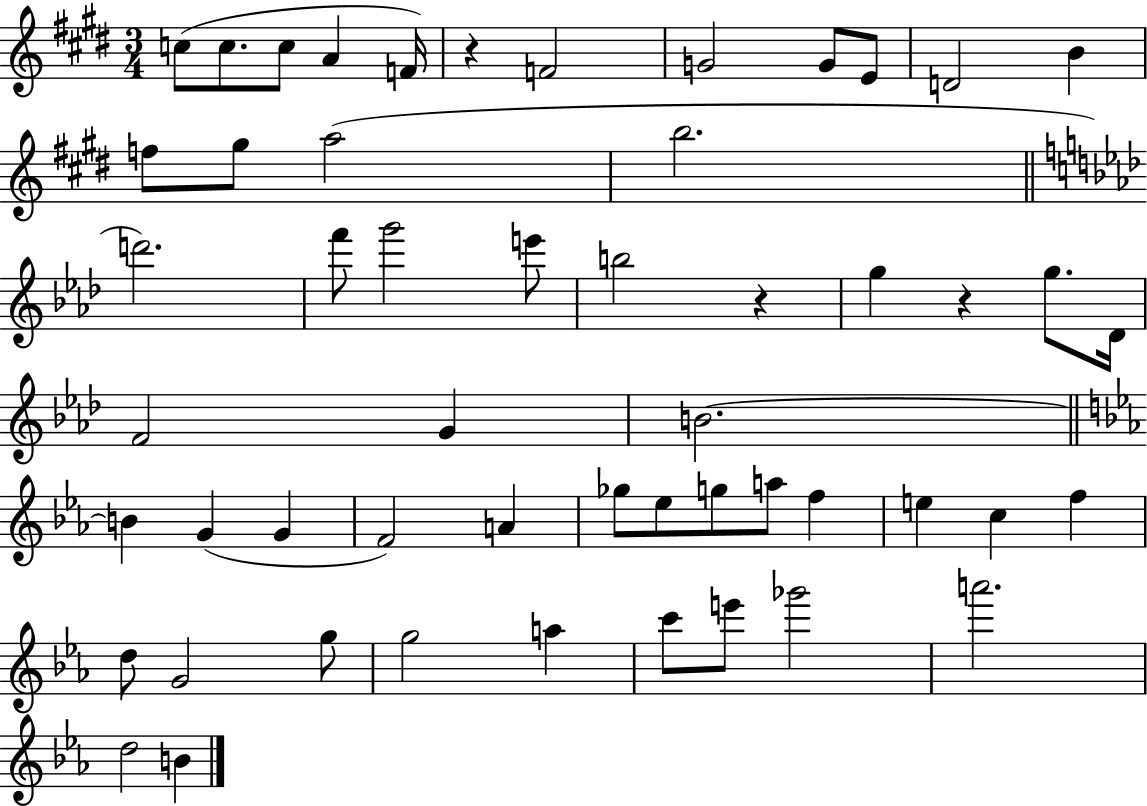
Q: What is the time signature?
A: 3/4